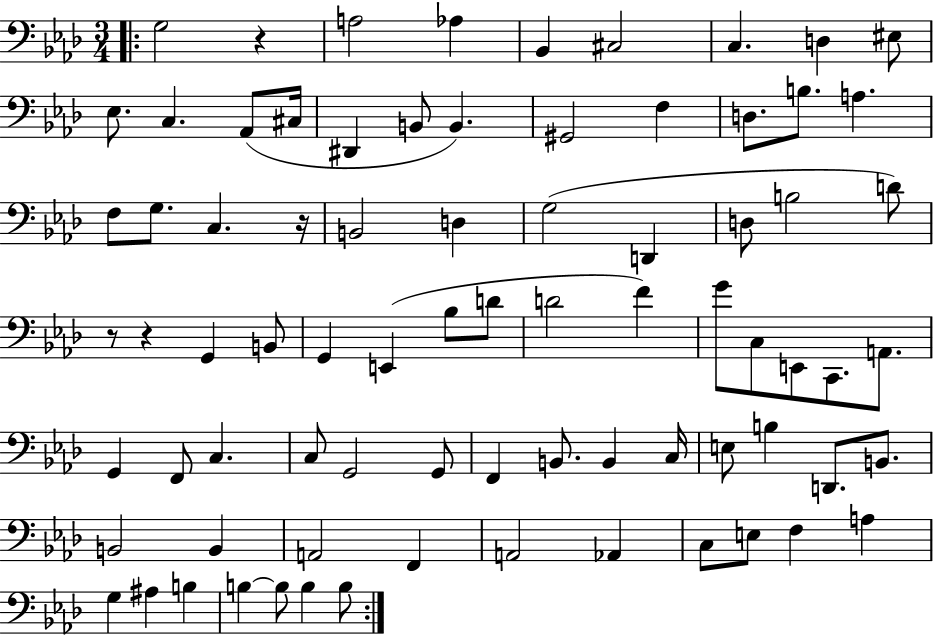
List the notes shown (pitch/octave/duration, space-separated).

G3/h R/q A3/h Ab3/q Bb2/q C#3/h C3/q. D3/q E#3/e Eb3/e. C3/q. Ab2/e C#3/s D#2/q B2/e B2/q. G#2/h F3/q D3/e. B3/e. A3/q. F3/e G3/e. C3/q. R/s B2/h D3/q G3/h D2/q D3/e B3/h D4/e R/e R/q G2/q B2/e G2/q E2/q Bb3/e D4/e D4/h F4/q G4/e C3/e E2/e C2/e. A2/e. G2/q F2/e C3/q. C3/e G2/h G2/e F2/q B2/e. B2/q C3/s E3/e B3/q D2/e. B2/e. B2/h B2/q A2/h F2/q A2/h Ab2/q C3/e E3/e F3/q A3/q G3/q A#3/q B3/q B3/q B3/e B3/q B3/e